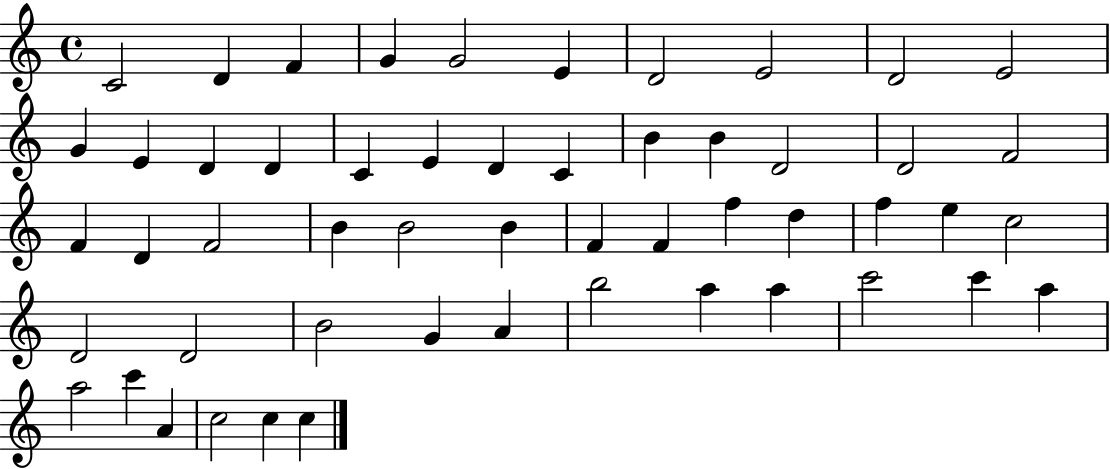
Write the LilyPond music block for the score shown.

{
  \clef treble
  \time 4/4
  \defaultTimeSignature
  \key c \major
  c'2 d'4 f'4 | g'4 g'2 e'4 | d'2 e'2 | d'2 e'2 | \break g'4 e'4 d'4 d'4 | c'4 e'4 d'4 c'4 | b'4 b'4 d'2 | d'2 f'2 | \break f'4 d'4 f'2 | b'4 b'2 b'4 | f'4 f'4 f''4 d''4 | f''4 e''4 c''2 | \break d'2 d'2 | b'2 g'4 a'4 | b''2 a''4 a''4 | c'''2 c'''4 a''4 | \break a''2 c'''4 a'4 | c''2 c''4 c''4 | \bar "|."
}